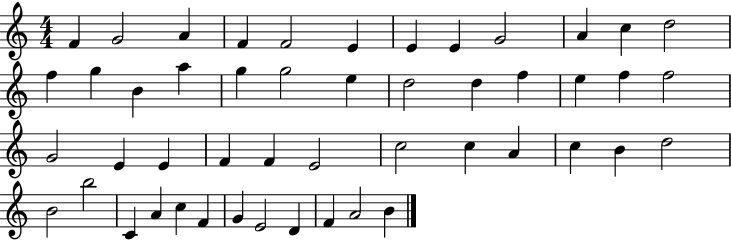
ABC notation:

X:1
T:
M:4/4
L:1/8
K:C
F2 G4 A2 | F2 F4 E2 | E2 E2 G4 | A2 c2 d4 |
f2 g2 B2 a2 | g2 g4 e2 | d4 d2 f2 | e2 f2 f4 |
G4 E2 E2 | F2 F2 E4 | c4 c2 A2 | c2 B2 d4 |
B4 b4 | C2 A2 c2 F2 | G2 E4 D2 | F2 A4 B2 |]